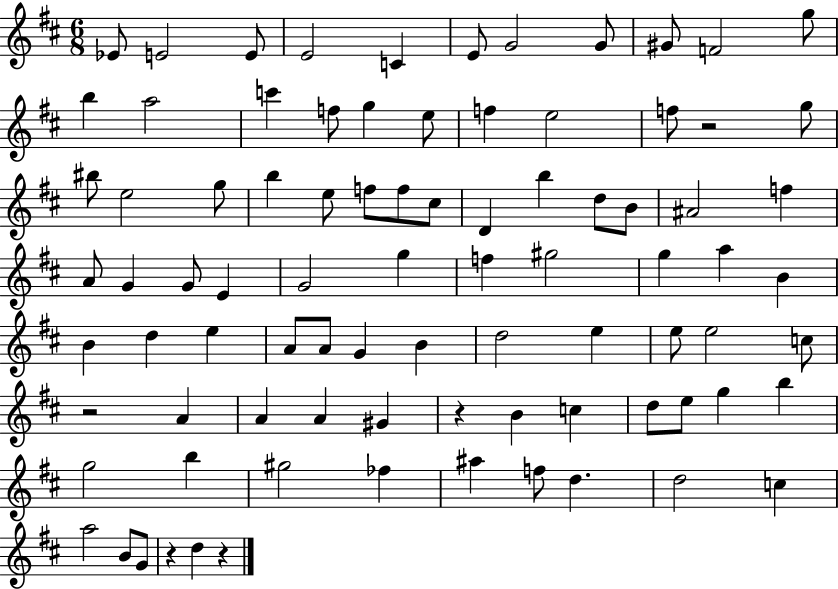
{
  \clef treble
  \numericTimeSignature
  \time 6/8
  \key d \major
  ees'8 e'2 e'8 | e'2 c'4 | e'8 g'2 g'8 | gis'8 f'2 g''8 | \break b''4 a''2 | c'''4 f''8 g''4 e''8 | f''4 e''2 | f''8 r2 g''8 | \break bis''8 e''2 g''8 | b''4 e''8 f''8 f''8 cis''8 | d'4 b''4 d''8 b'8 | ais'2 f''4 | \break a'8 g'4 g'8 e'4 | g'2 g''4 | f''4 gis''2 | g''4 a''4 b'4 | \break b'4 d''4 e''4 | a'8 a'8 g'4 b'4 | d''2 e''4 | e''8 e''2 c''8 | \break r2 a'4 | a'4 a'4 gis'4 | r4 b'4 c''4 | d''8 e''8 g''4 b''4 | \break g''2 b''4 | gis''2 fes''4 | ais''4 f''8 d''4. | d''2 c''4 | \break a''2 b'8 g'8 | r4 d''4 r4 | \bar "|."
}